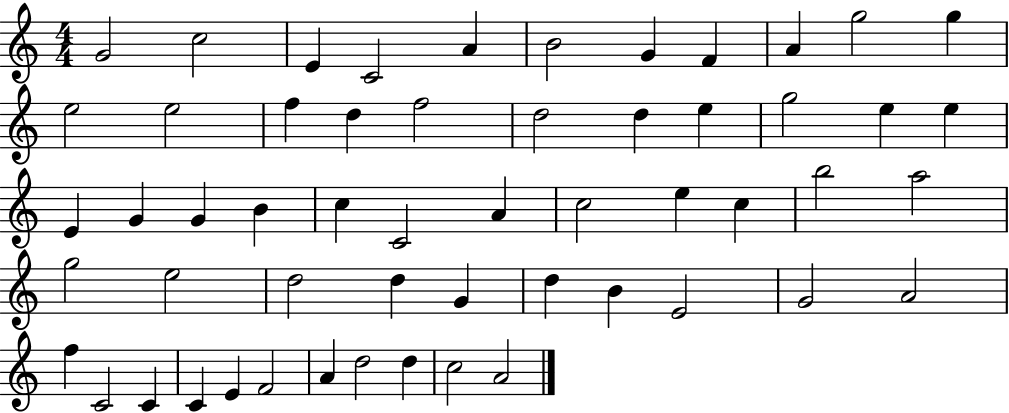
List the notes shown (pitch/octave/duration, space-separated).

G4/h C5/h E4/q C4/h A4/q B4/h G4/q F4/q A4/q G5/h G5/q E5/h E5/h F5/q D5/q F5/h D5/h D5/q E5/q G5/h E5/q E5/q E4/q G4/q G4/q B4/q C5/q C4/h A4/q C5/h E5/q C5/q B5/h A5/h G5/h E5/h D5/h D5/q G4/q D5/q B4/q E4/h G4/h A4/h F5/q C4/h C4/q C4/q E4/q F4/h A4/q D5/h D5/q C5/h A4/h